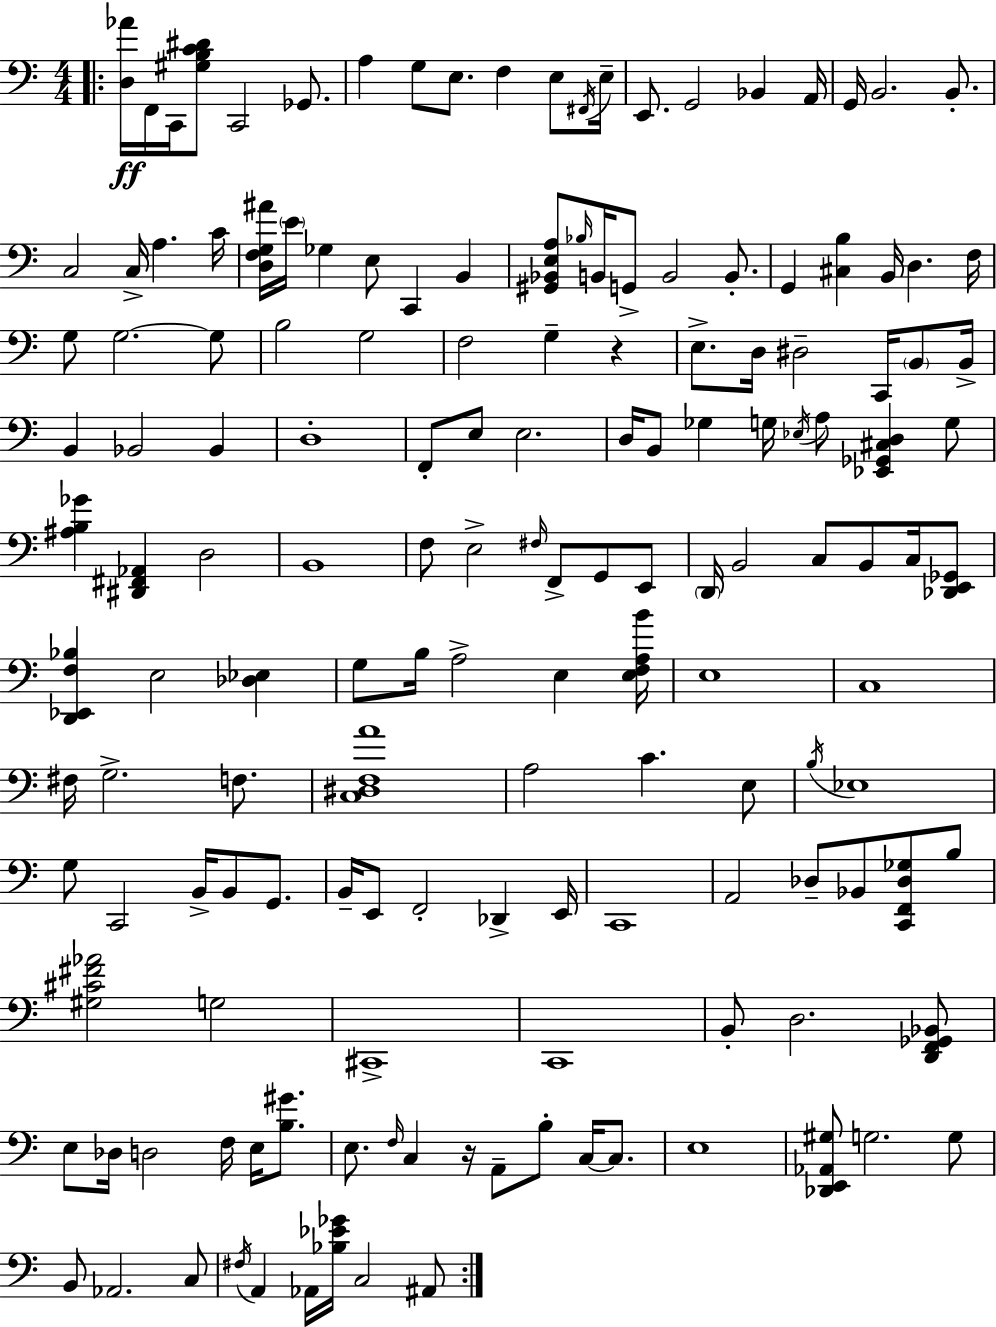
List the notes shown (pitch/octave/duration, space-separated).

[D3,Ab4]/s F2/s C2/s [G#3,B3,C4,D#4]/e C2/h Gb2/e. A3/q G3/e E3/e. F3/q E3/e {F#2/s} E3/s E2/e. G2/h Bb2/q A2/s G2/s B2/h. B2/e. C3/h C3/s A3/q. C4/s [D3,F3,G3,A#4]/s E4/s Gb3/q E3/e C2/q B2/q [G#2,Bb2,E3,A3]/e {Bb3/s} B2/s G2/e B2/h B2/e. G2/q [C#3,B3]/q B2/s D3/q. F3/s G3/e G3/h. G3/e B3/h G3/h F3/h G3/q R/q E3/e. D3/s D#3/h C2/s B2/e B2/s B2/q Bb2/h Bb2/q D3/w F2/e E3/e E3/h. D3/s B2/e Gb3/q G3/s {Eb3/s} A3/e [Eb2,Gb2,C#3,D3]/q G3/e [A#3,B3,Gb4]/q [D#2,F#2,Ab2]/q D3/h B2/w F3/e E3/h {F#3/s} F2/e G2/e E2/e D2/s B2/h C3/e B2/e C3/s [Db2,E2,Gb2]/e [D2,Eb2,F3,Bb3]/q E3/h [Db3,Eb3]/q G3/e B3/s A3/h E3/q [E3,F3,A3,B4]/s E3/w C3/w F#3/s G3/h. F3/e. [C3,D#3,F3,A4]/w A3/h C4/q. E3/e {B3/s} Eb3/w G3/e C2/h B2/s B2/e G2/e. B2/s E2/e F2/h Db2/q E2/s C2/w A2/h Db3/e Bb2/e [C2,F2,Db3,Gb3]/e B3/e [G#3,C#4,F#4,Ab4]/h G3/h C#2/w C2/w B2/e D3/h. [D2,F2,Gb2,Bb2]/e E3/e Db3/s D3/h F3/s E3/s [B3,G#4]/e. E3/e. {F3/s} C3/q R/s A2/e B3/e C3/s C3/e. E3/w [Db2,E2,Ab2,G#3]/e G3/h. G3/e B2/e Ab2/h. C3/e {F#3/s} A2/q Ab2/s [Bb3,Eb4,Gb4]/s C3/h A#2/e